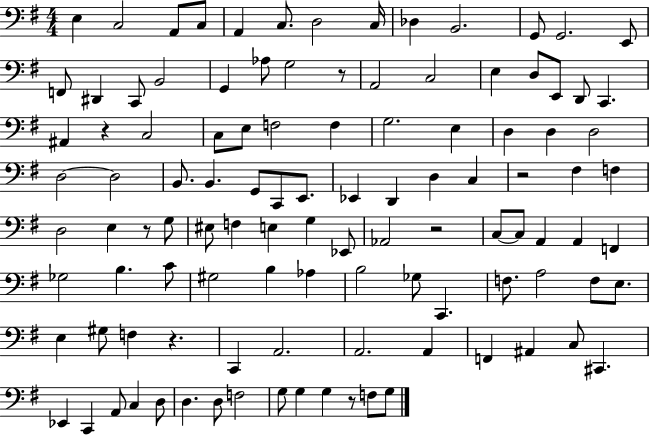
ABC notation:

X:1
T:
M:4/4
L:1/8
K:G clef=bass
E,2 C,4 A,, C, | A,,2 C,3/2 D,4 C,/2 | _D,2 B,,6 | G,, G,,6 E,, |
=F,, ^D,,2 C,, B,,4 | G,,2 _A, G,4 z | A,,4 C,4 | E,2 D, E,, D,, C,,3 |
^A,,2 z2 C,4 | C, E, =F,4 =F,2 | G,6 E,2 | D,2 D,2 D,4 |
D,4- D,4 | B,,3/2 B,,3 G,, C,, E,,3/2 | _E,,2 D,,2 D,2 C,2 | z4 F,2 =F,2 |
D,4 E,2 z G, | ^E, =F,2 =E,2 G,2 _E,, | _A,,4 z4 | C,- C, A,,2 A,,2 =F,,2 |
_G,4 B,3 C | ^G,4 B,2 _A,2 | B,4 _G, C,,3 | =F,3/2 A,4 =F, E,3/2 |
E,2 ^G, =F,2 z3 | C,,2 A,,6 | A,,6 A,,2 | =F,,2 ^A,,2 C, ^C,,3 |
_E,,2 C,,2 A,, C,2 D, | D,3 D, =F,4 | G, G,2 G,2 z =F, G, |]